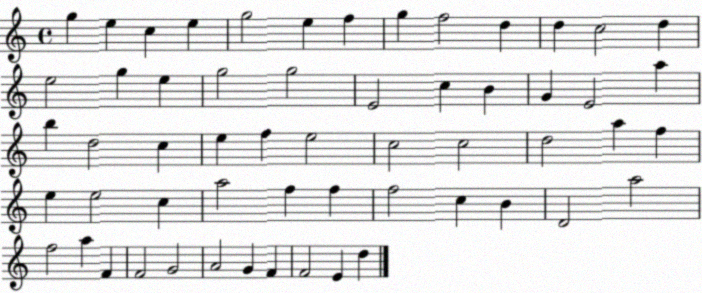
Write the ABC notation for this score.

X:1
T:
M:C
L:1/8
K:C
g2 e2 c2 e2 | g4 e2 f2 | g2 f4 d2 | d2 c4 d2 |
e4 g2 e2 | g4 g4 | E4 c2 B2 | G2 E4 a2 |
b2 d4 c2 | e2 f2 e4 | c4 c4 | d4 a2 f2 |
e2 e4 c2 | a4 f2 f2 | f4 c2 B2 | D4 a4 |
f4 a2 F2 | F4 G4 | A4 G2 F2 | F4 E2 d2 |]